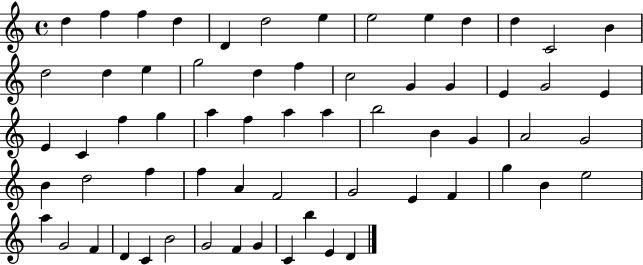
D5/q F5/q F5/q D5/q D4/q D5/h E5/q E5/h E5/q D5/q D5/q C4/h B4/q D5/h D5/q E5/q G5/h D5/q F5/q C5/h G4/q G4/q E4/q G4/h E4/q E4/q C4/q F5/q G5/q A5/q F5/q A5/q A5/q B5/h B4/q G4/q A4/h G4/h B4/q D5/h F5/q F5/q A4/q F4/h G4/h E4/q F4/q G5/q B4/q E5/h A5/q G4/h F4/q D4/q C4/q B4/h G4/h F4/q G4/q C4/q B5/q E4/q D4/q